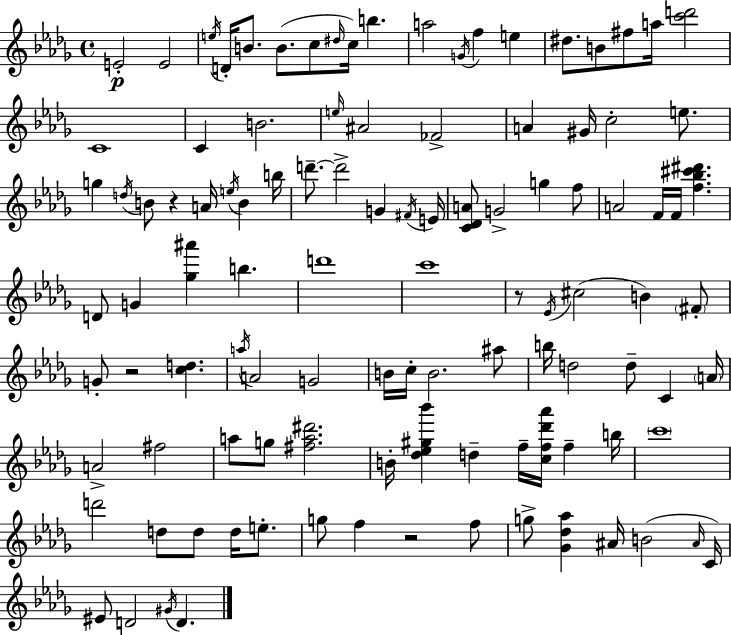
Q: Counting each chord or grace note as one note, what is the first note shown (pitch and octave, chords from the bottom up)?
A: E4